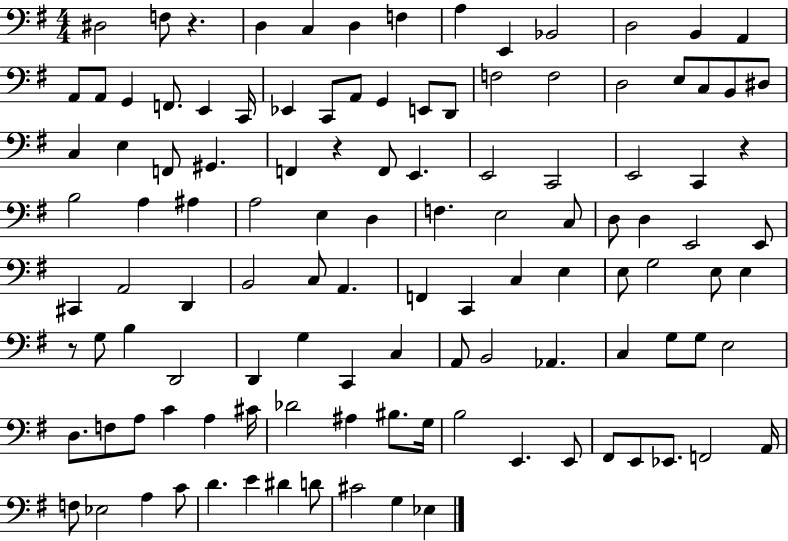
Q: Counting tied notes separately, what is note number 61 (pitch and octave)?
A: A2